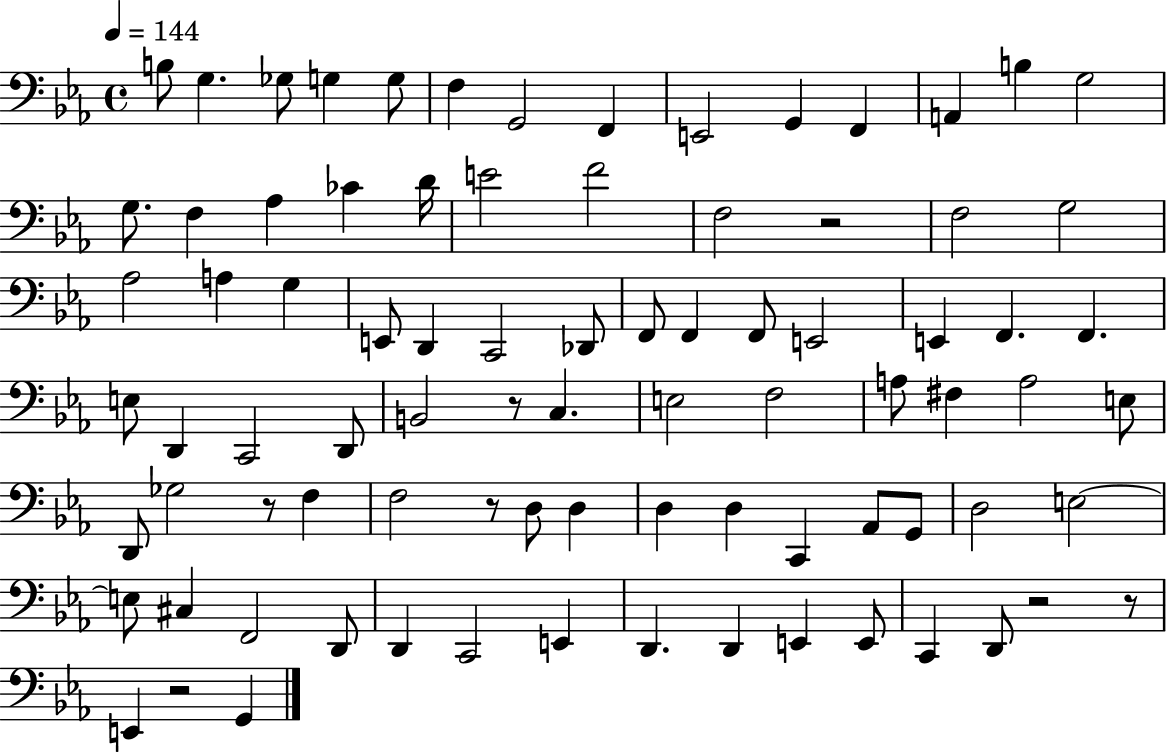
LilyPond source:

{
  \clef bass
  \time 4/4
  \defaultTimeSignature
  \key ees \major
  \tempo 4 = 144
  b8 g4. ges8 g4 g8 | f4 g,2 f,4 | e,2 g,4 f,4 | a,4 b4 g2 | \break g8. f4 aes4 ces'4 d'16 | e'2 f'2 | f2 r2 | f2 g2 | \break aes2 a4 g4 | e,8 d,4 c,2 des,8 | f,8 f,4 f,8 e,2 | e,4 f,4. f,4. | \break e8 d,4 c,2 d,8 | b,2 r8 c4. | e2 f2 | a8 fis4 a2 e8 | \break d,8 ges2 r8 f4 | f2 r8 d8 d4 | d4 d4 c,4 aes,8 g,8 | d2 e2~ | \break e8 cis4 f,2 d,8 | d,4 c,2 e,4 | d,4. d,4 e,4 e,8 | c,4 d,8 r2 r8 | \break e,4 r2 g,4 | \bar "|."
}